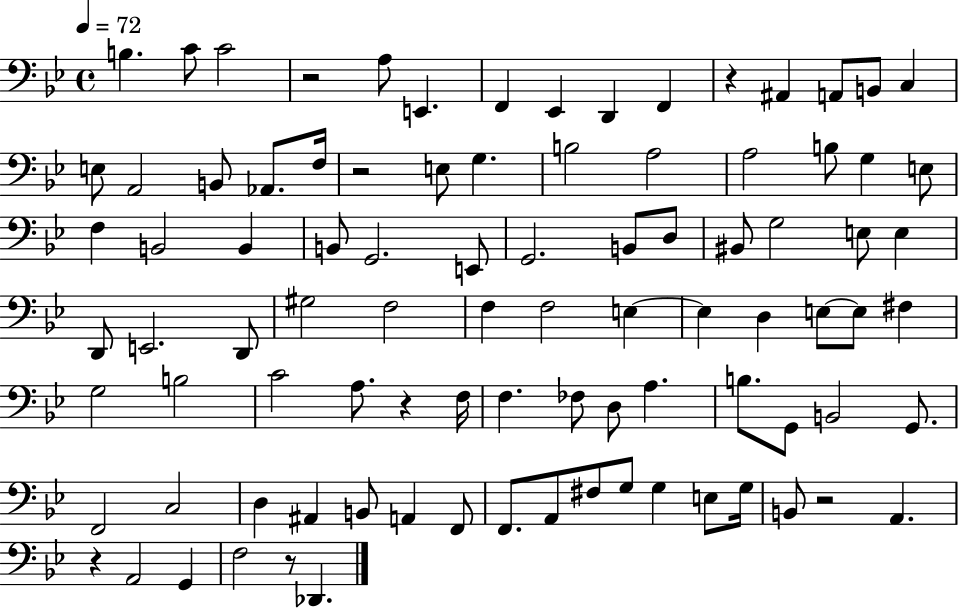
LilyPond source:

{
  \clef bass
  \time 4/4
  \defaultTimeSignature
  \key bes \major
  \tempo 4 = 72
  b4. c'8 c'2 | r2 a8 e,4. | f,4 ees,4 d,4 f,4 | r4 ais,4 a,8 b,8 c4 | \break e8 a,2 b,8 aes,8. f16 | r2 e8 g4. | b2 a2 | a2 b8 g4 e8 | \break f4 b,2 b,4 | b,8 g,2. e,8 | g,2. b,8 d8 | bis,8 g2 e8 e4 | \break d,8 e,2. d,8 | gis2 f2 | f4 f2 e4~ | e4 d4 e8~ e8 fis4 | \break g2 b2 | c'2 a8. r4 f16 | f4. fes8 d8 a4. | b8. g,8 b,2 g,8. | \break f,2 c2 | d4 ais,4 b,8 a,4 f,8 | f,8. a,8 fis8 g8 g4 e8 g16 | b,8 r2 a,4. | \break r4 a,2 g,4 | f2 r8 des,4. | \bar "|."
}